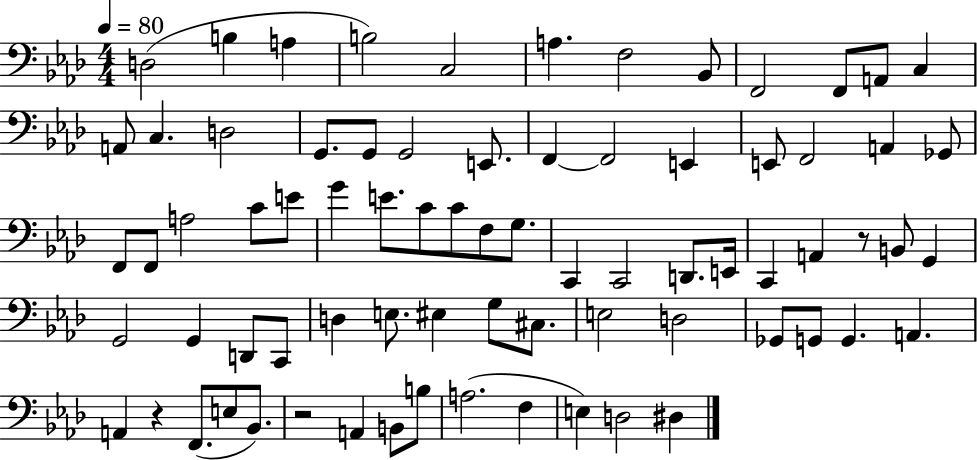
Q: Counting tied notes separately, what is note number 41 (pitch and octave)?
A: E2